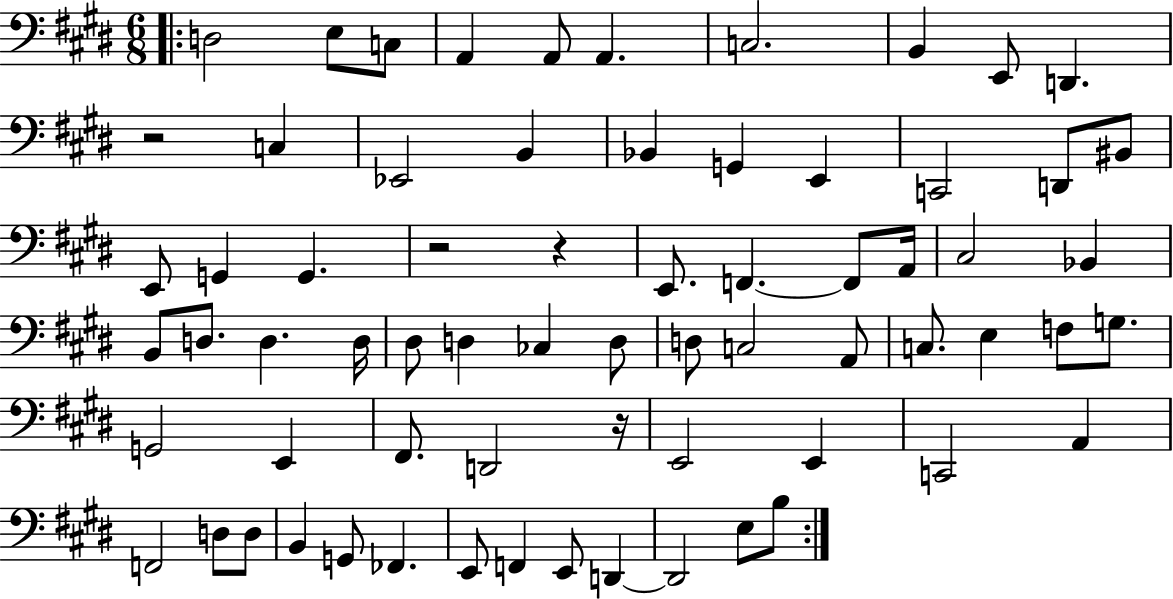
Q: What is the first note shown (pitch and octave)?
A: D3